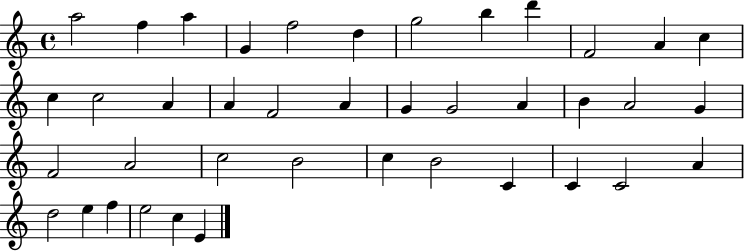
A5/h F5/q A5/q G4/q F5/h D5/q G5/h B5/q D6/q F4/h A4/q C5/q C5/q C5/h A4/q A4/q F4/h A4/q G4/q G4/h A4/q B4/q A4/h G4/q F4/h A4/h C5/h B4/h C5/q B4/h C4/q C4/q C4/h A4/q D5/h E5/q F5/q E5/h C5/q E4/q